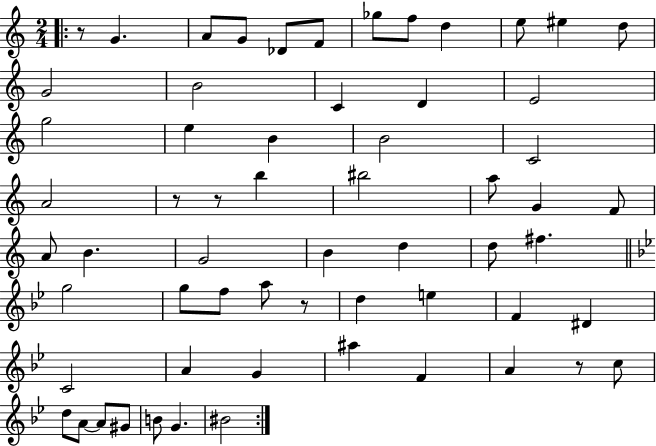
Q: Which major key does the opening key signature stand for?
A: C major